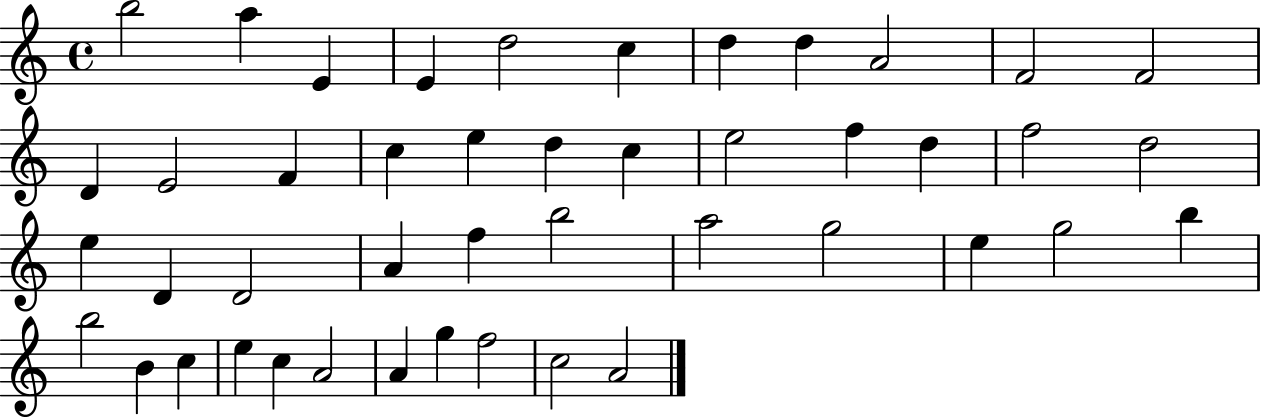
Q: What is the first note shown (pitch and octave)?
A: B5